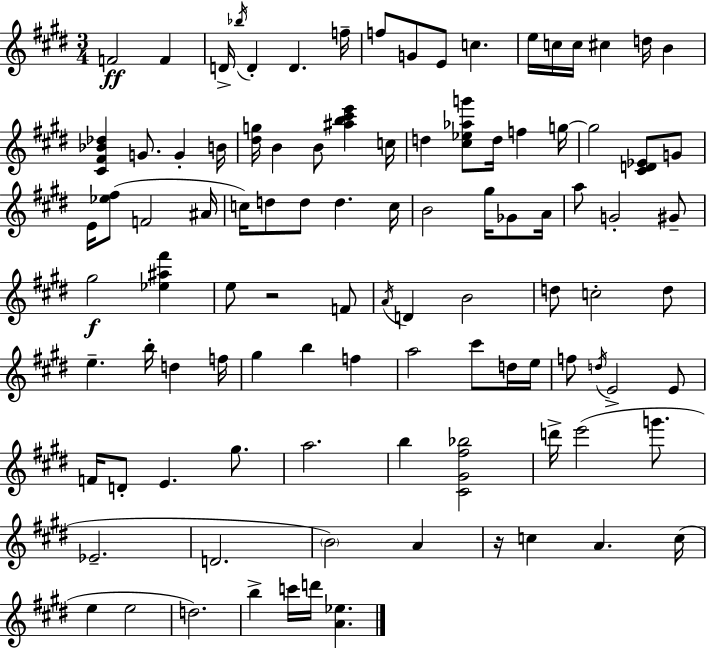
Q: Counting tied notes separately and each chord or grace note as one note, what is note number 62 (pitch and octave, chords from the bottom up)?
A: B5